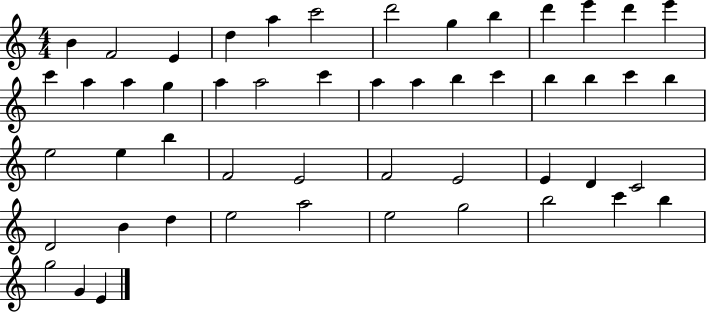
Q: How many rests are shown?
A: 0